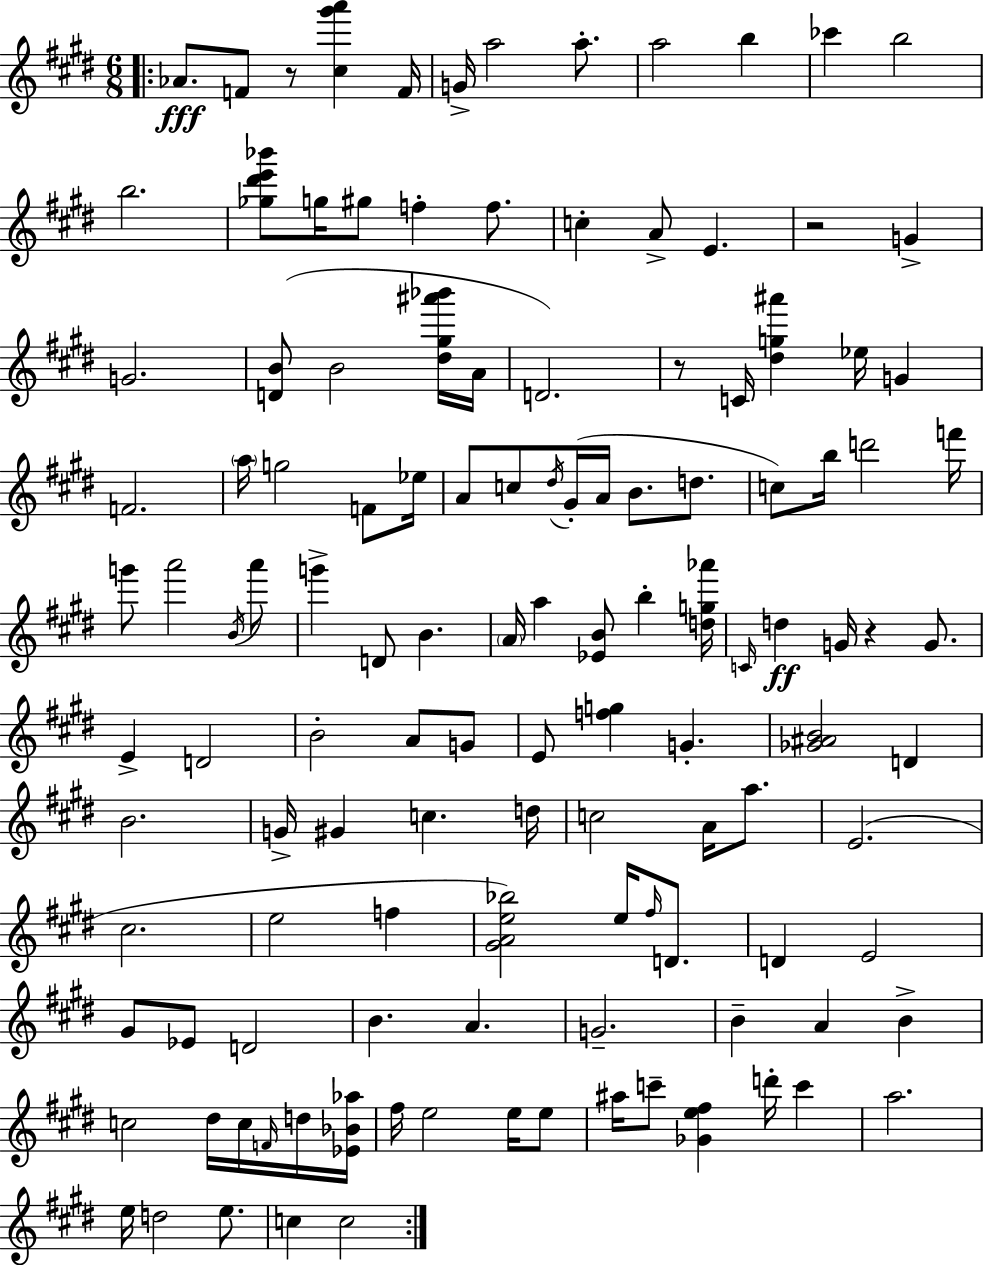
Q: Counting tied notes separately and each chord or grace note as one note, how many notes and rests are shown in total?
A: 125